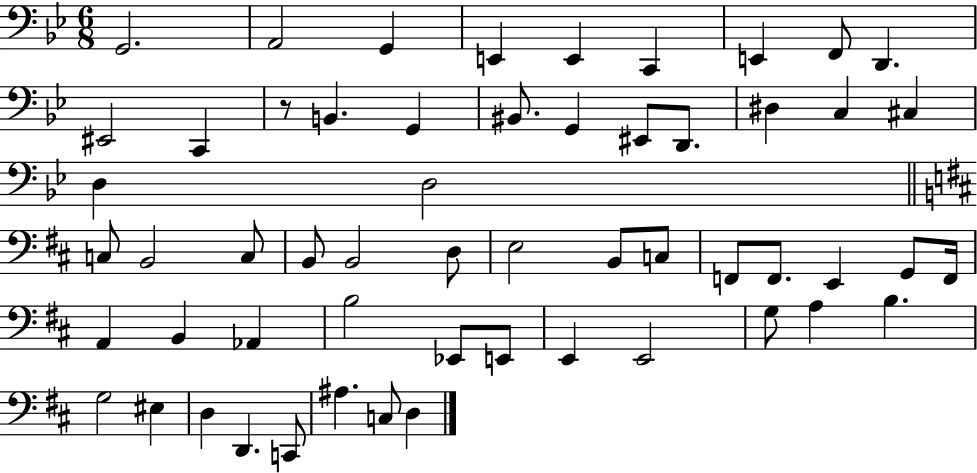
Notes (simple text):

G2/h. A2/h G2/q E2/q E2/q C2/q E2/q F2/e D2/q. E#2/h C2/q R/e B2/q. G2/q B#2/e. G2/q E#2/e D2/e. D#3/q C3/q C#3/q D3/q D3/h C3/e B2/h C3/e B2/e B2/h D3/e E3/h B2/e C3/e F2/e F2/e. E2/q G2/e F2/s A2/q B2/q Ab2/q B3/h Eb2/e E2/e E2/q E2/h G3/e A3/q B3/q. G3/h E#3/q D3/q D2/q. C2/e A#3/q. C3/e D3/q